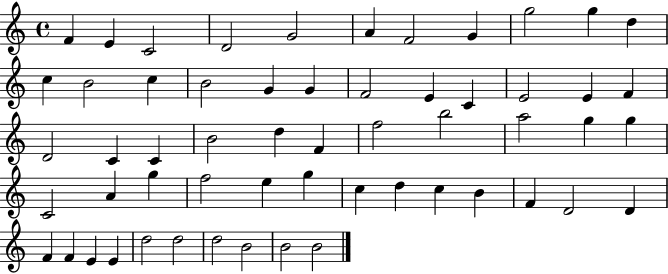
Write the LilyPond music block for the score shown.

{
  \clef treble
  \time 4/4
  \defaultTimeSignature
  \key c \major
  f'4 e'4 c'2 | d'2 g'2 | a'4 f'2 g'4 | g''2 g''4 d''4 | \break c''4 b'2 c''4 | b'2 g'4 g'4 | f'2 e'4 c'4 | e'2 e'4 f'4 | \break d'2 c'4 c'4 | b'2 d''4 f'4 | f''2 b''2 | a''2 g''4 g''4 | \break c'2 a'4 g''4 | f''2 e''4 g''4 | c''4 d''4 c''4 b'4 | f'4 d'2 d'4 | \break f'4 f'4 e'4 e'4 | d''2 d''2 | d''2 b'2 | b'2 b'2 | \break \bar "|."
}